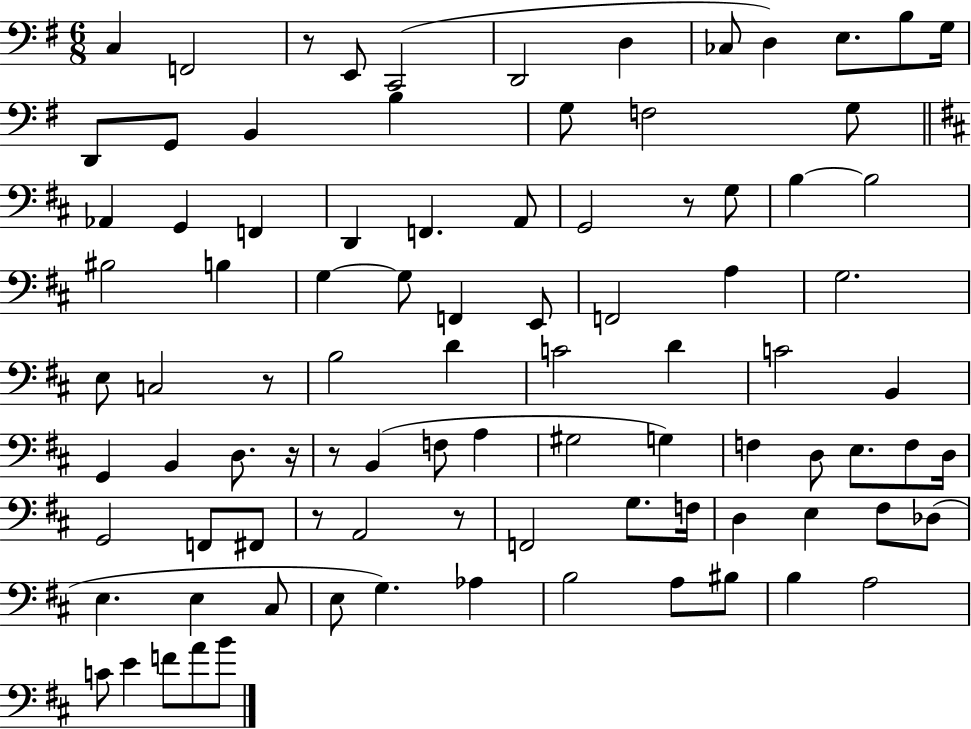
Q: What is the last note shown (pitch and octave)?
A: B4